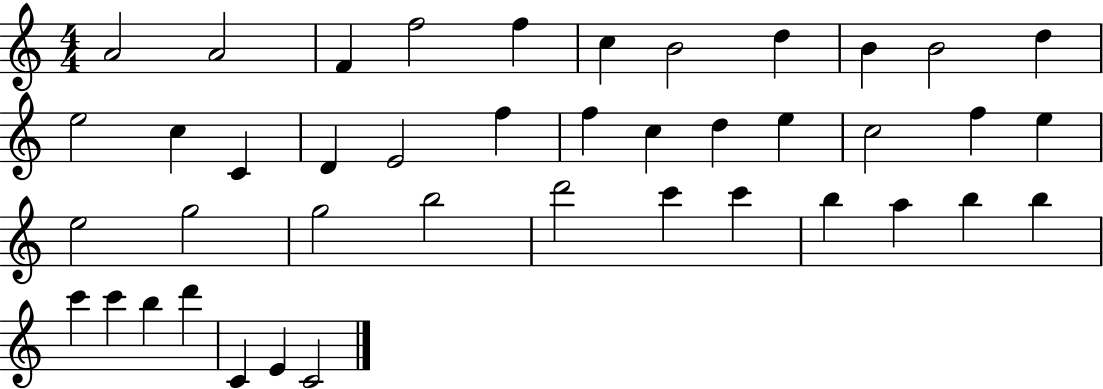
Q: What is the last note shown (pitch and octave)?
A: C4